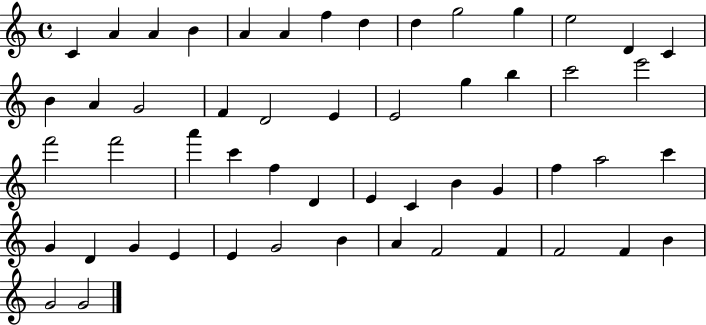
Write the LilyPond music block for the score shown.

{
  \clef treble
  \time 4/4
  \defaultTimeSignature
  \key c \major
  c'4 a'4 a'4 b'4 | a'4 a'4 f''4 d''4 | d''4 g''2 g''4 | e''2 d'4 c'4 | \break b'4 a'4 g'2 | f'4 d'2 e'4 | e'2 g''4 b''4 | c'''2 e'''2 | \break f'''2 f'''2 | a'''4 c'''4 f''4 d'4 | e'4 c'4 b'4 g'4 | f''4 a''2 c'''4 | \break g'4 d'4 g'4 e'4 | e'4 g'2 b'4 | a'4 f'2 f'4 | f'2 f'4 b'4 | \break g'2 g'2 | \bar "|."
}